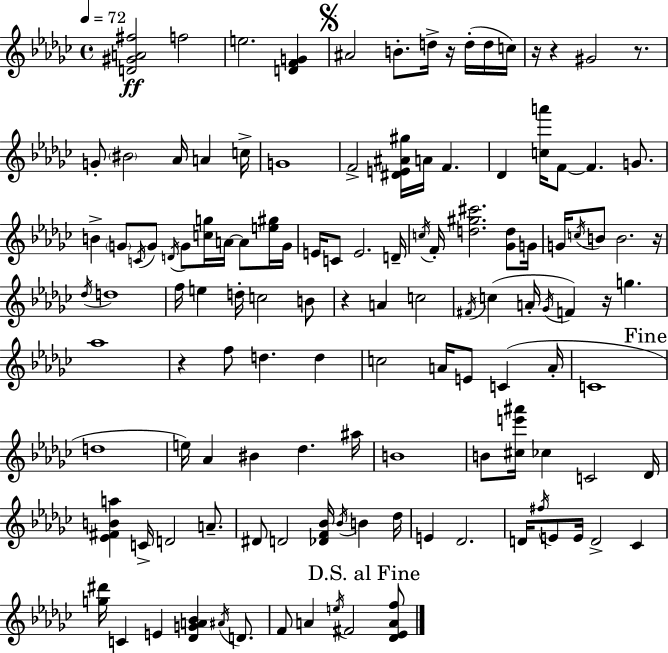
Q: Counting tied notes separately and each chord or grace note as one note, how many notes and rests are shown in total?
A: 124